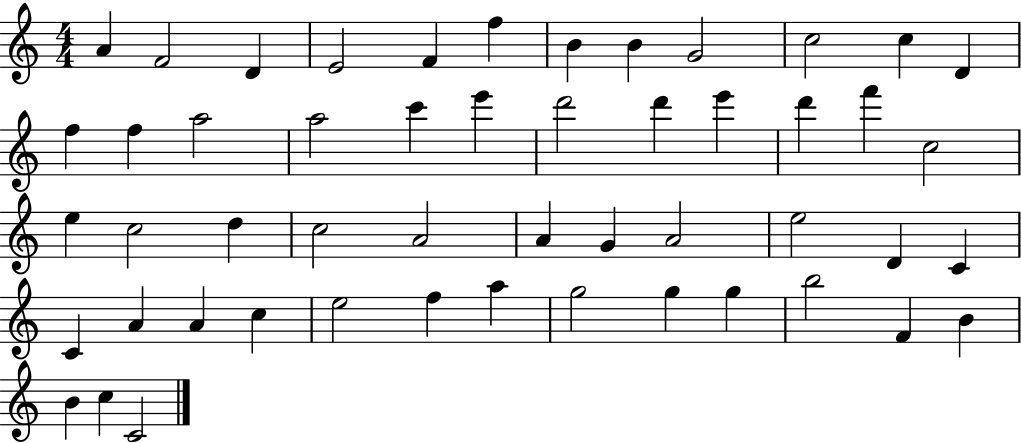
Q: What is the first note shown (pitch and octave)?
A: A4